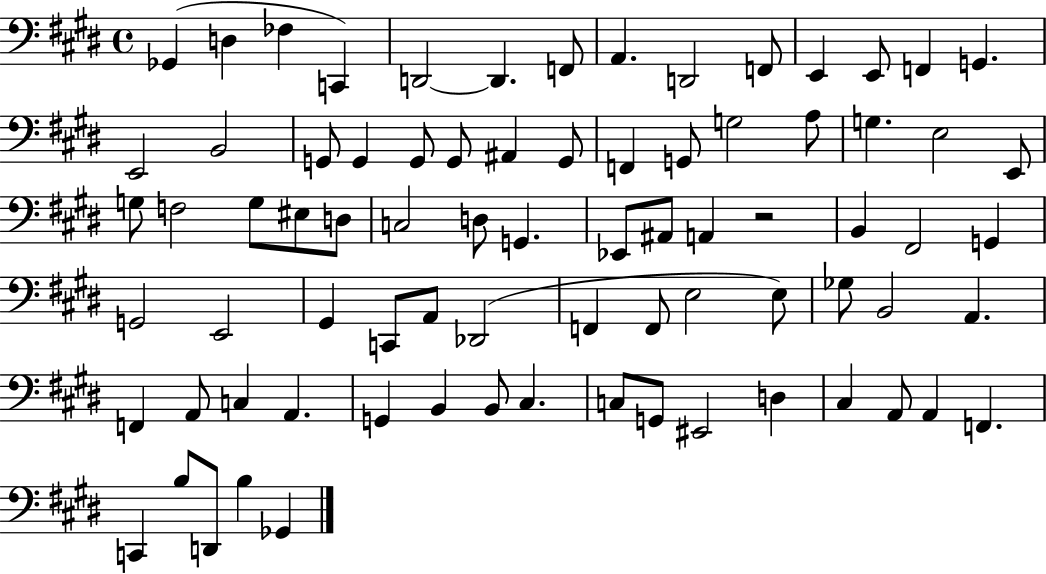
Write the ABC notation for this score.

X:1
T:
M:C
L:1/8
K:E clef=bass
(_G,,2 =D,2 _F,2 =C,,2) | =D,,4- =D,,3 =F,, | A,,3 =D,,4 =F,, | E,,2 E,, =F,,2 =G,,3 |
E,,4 B,,4 | =G,, =G,,2 =G,, =G,, ^A,,2 =G,, | =F,,2 =G,, =G,4 A, | =G,3 E,4 E,, |
=G, =F,4 =G, ^E, =D, | =C,4 =D, =G,,3 | _E,, ^A,, =A,,2 z4 | B,,2 F,,4 =G,,2 |
=G,,4 E,,4 | G,,2 =C,, A,, (_D,,4 | =F,,2 =F,, E,4 E,) | _G, B,,4 A,,3 |
=F,,2 A,, =C,2 A,,3 | =G,,2 B,,2 B,, C,3 | =C, =G,, ^E,,4 =D,2 | C,2 A,, A,,2 =F,,3 |
=C,,2 B, =D,, B,2 _G,,2 |]